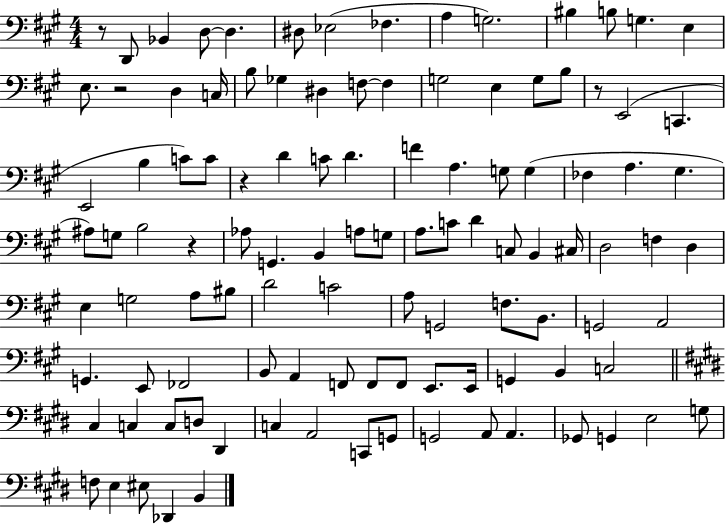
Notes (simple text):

R/e D2/e Bb2/q D3/e D3/q. D#3/e Eb3/h Fb3/q. A3/q G3/h. B#3/q B3/e G3/q. E3/q E3/e. R/h D3/q C3/s B3/e Gb3/q D#3/q F3/e F3/q G3/h E3/q G3/e B3/e R/e E2/h C2/q. E2/h B3/q C4/e C4/e R/q D4/q C4/e D4/q. F4/q A3/q. G3/e G3/q Fb3/q A3/q. G#3/q. A#3/e G3/e B3/h R/q Ab3/e G2/q. B2/q A3/e G3/e A3/e. C4/e D4/q C3/e B2/q C#3/s D3/h F3/q D3/q E3/q G3/h A3/e B#3/e D4/h C4/h A3/e G2/h F3/e. B2/e. G2/h A2/h G2/q. E2/e Fb2/h B2/e A2/q F2/e F2/e F2/e E2/e. E2/s G2/q B2/q C3/h C#3/q C3/q C3/e D3/e D#2/q C3/q A2/h C2/e G2/e G2/h A2/e A2/q. Gb2/e G2/q E3/h G3/e F3/e E3/q E#3/e Db2/q B2/q